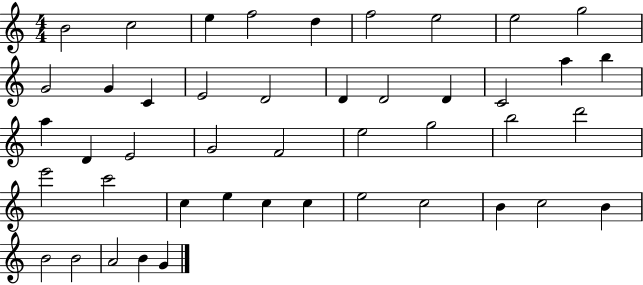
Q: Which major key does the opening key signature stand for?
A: C major